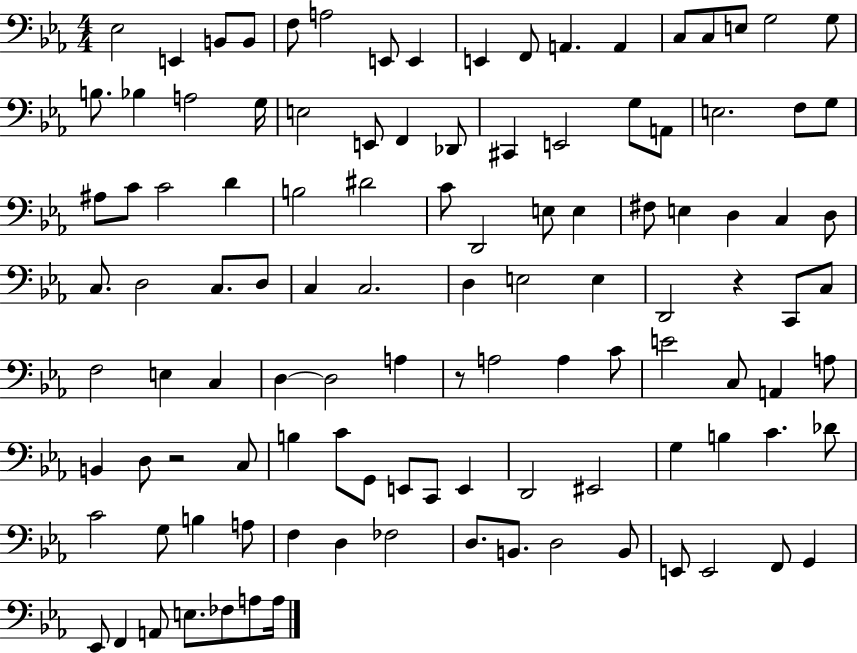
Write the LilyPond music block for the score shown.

{
  \clef bass
  \numericTimeSignature
  \time 4/4
  \key ees \major
  ees2 e,4 b,8 b,8 | f8 a2 e,8 e,4 | e,4 f,8 a,4. a,4 | c8 c8 e8 g2 g8 | \break b8. bes4 a2 g16 | e2 e,8 f,4 des,8 | cis,4 e,2 g8 a,8 | e2. f8 g8 | \break ais8 c'8 c'2 d'4 | b2 dis'2 | c'8 d,2 e8 e4 | fis8 e4 d4 c4 d8 | \break c8. d2 c8. d8 | c4 c2. | d4 e2 e4 | d,2 r4 c,8 c8 | \break f2 e4 c4 | d4~ d2 a4 | r8 a2 a4 c'8 | e'2 c8 a,4 a8 | \break b,4 d8 r2 c8 | b4 c'8 g,8 e,8 c,8 e,4 | d,2 eis,2 | g4 b4 c'4. des'8 | \break c'2 g8 b4 a8 | f4 d4 fes2 | d8. b,8. d2 b,8 | e,8 e,2 f,8 g,4 | \break ees,8 f,4 a,8 e8. fes8 a8 a16 | \bar "|."
}